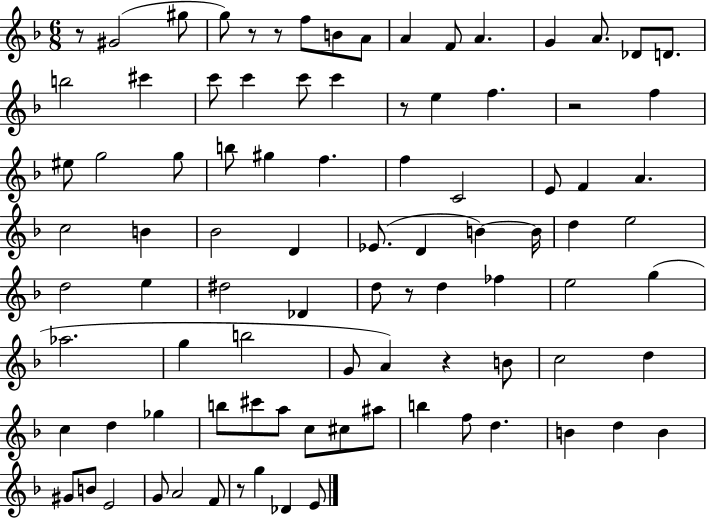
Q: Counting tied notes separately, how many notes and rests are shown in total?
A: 92